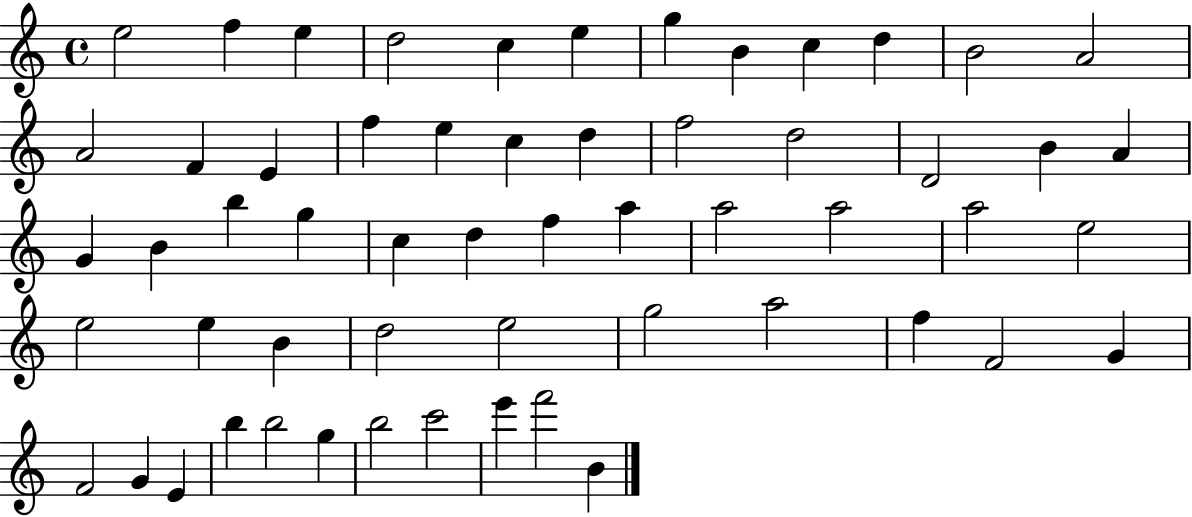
X:1
T:
M:C
L:1/8
K:C
e4 f2 e2 | d4 c2 e2 | g2 B2 c2 d2 | B4 A4 |
A4 F2 E2 | f2 e2 c2 d2 | f4 d4 | D4 B2 A2 |
G2 B2 b2 g2 | c2 d2 f2 a2 | a4 a4 | a4 e4 |
e4 e2 B2 | d4 e4 | g4 a4 | f2 F4 G2 |
F4 G2 E2 | b2 b4 g2 | b4 c'4 | e'2 f'4 B2 |]